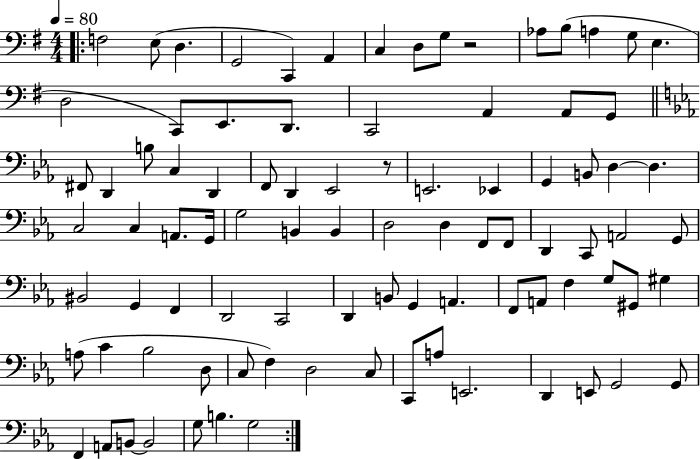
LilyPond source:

{
  \clef bass
  \numericTimeSignature
  \time 4/4
  \key g \major
  \tempo 4 = 80
  \repeat volta 2 { \bar ".|:" f2 e8( d4. | g,2 c,4) a,4 | c4 d8 g8 r2 | aes8 b8( a4 g8 e4. | \break d2 c,8) e,8. d,8. | c,2 a,4 a,8 g,8 | \bar "||" \break \key ees \major fis,8 d,4 b8 c4 d,4 | f,8 d,4 ees,2 r8 | e,2. ees,4 | g,4 b,8 d4~ d4. | \break c2 c4 a,8. g,16 | g2 b,4 b,4 | d2 d4 f,8 f,8 | d,4 c,8 a,2 g,8 | \break bis,2 g,4 f,4 | d,2 c,2 | d,4 b,8 g,4 a,4. | f,8 a,8 f4 g8 gis,8 gis4 | \break a8( c'4 bes2 d8 | c8 f4) d2 c8 | c,8 a8 e,2. | d,4 e,8 g,2 g,8 | \break f,4 a,8 b,8~ b,2 | g8 b4. g2 | }
}